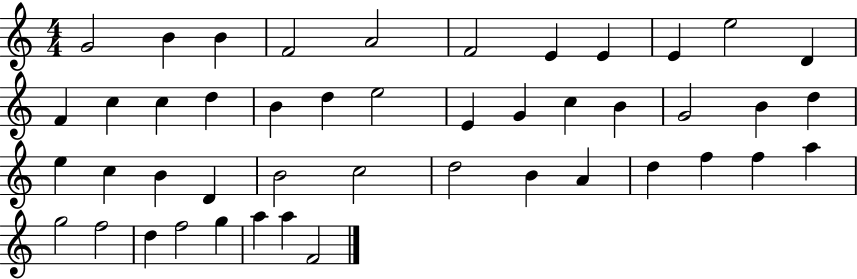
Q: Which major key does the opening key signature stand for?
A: C major